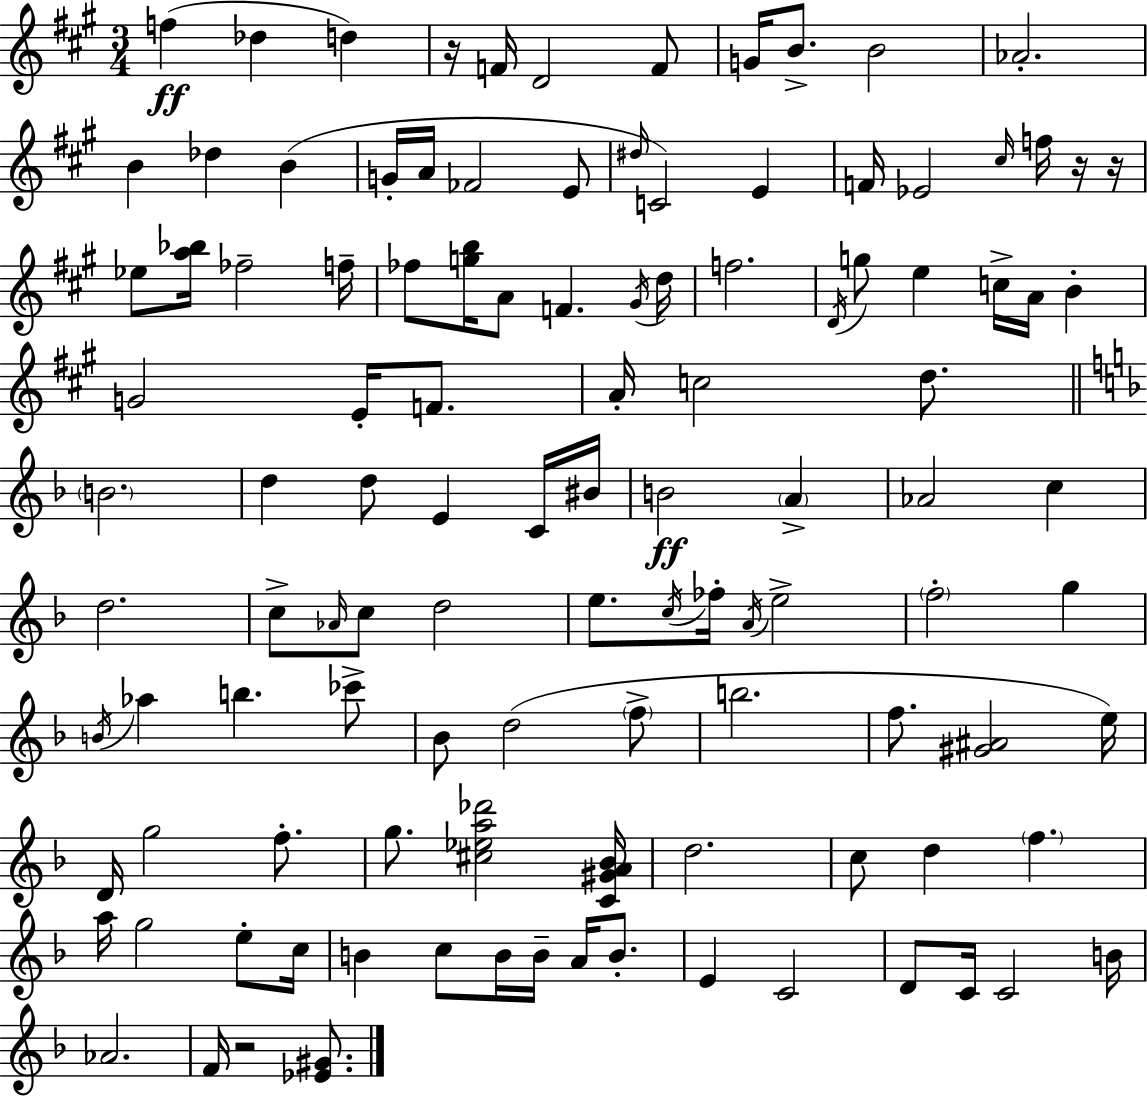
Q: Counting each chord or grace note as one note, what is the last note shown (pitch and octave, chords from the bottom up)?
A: [Eb4,G#4]